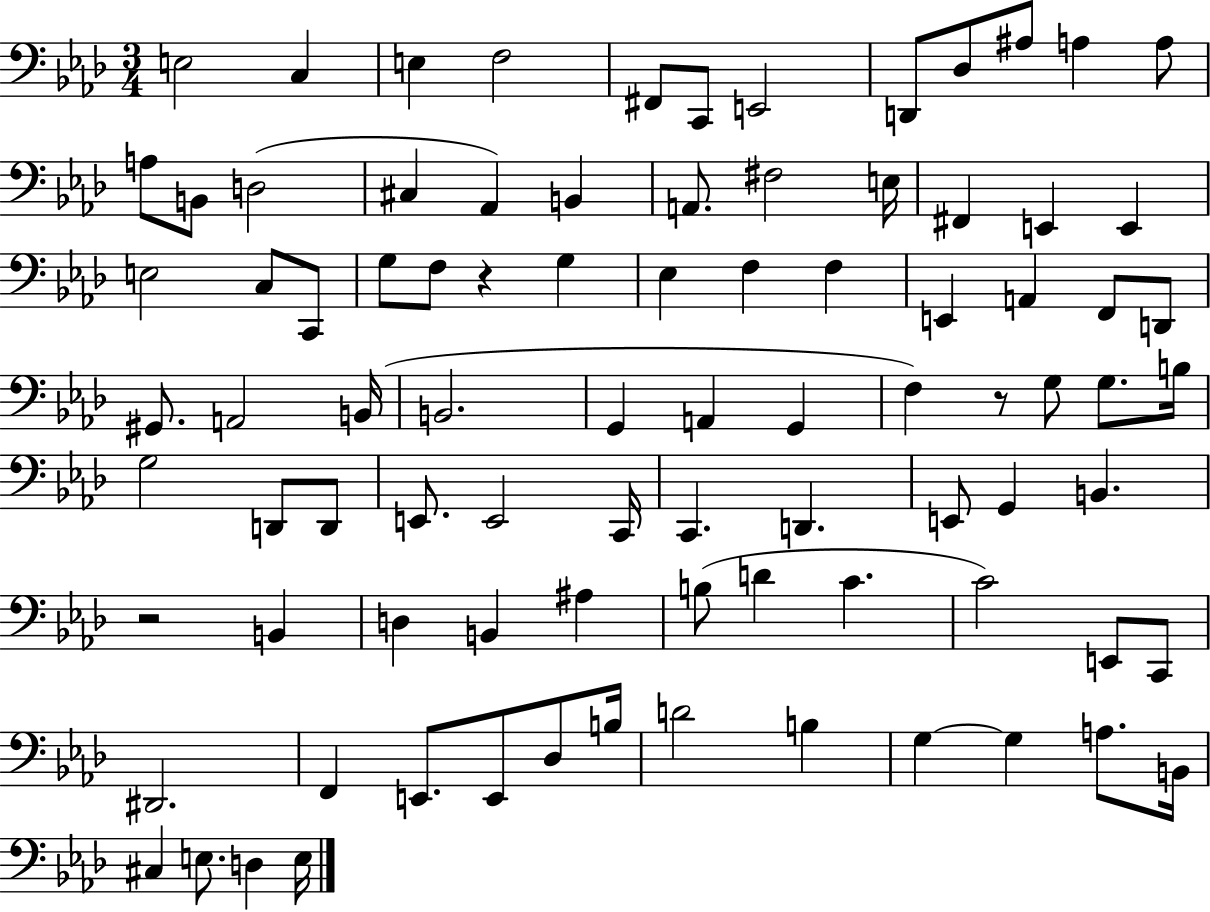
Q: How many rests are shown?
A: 3